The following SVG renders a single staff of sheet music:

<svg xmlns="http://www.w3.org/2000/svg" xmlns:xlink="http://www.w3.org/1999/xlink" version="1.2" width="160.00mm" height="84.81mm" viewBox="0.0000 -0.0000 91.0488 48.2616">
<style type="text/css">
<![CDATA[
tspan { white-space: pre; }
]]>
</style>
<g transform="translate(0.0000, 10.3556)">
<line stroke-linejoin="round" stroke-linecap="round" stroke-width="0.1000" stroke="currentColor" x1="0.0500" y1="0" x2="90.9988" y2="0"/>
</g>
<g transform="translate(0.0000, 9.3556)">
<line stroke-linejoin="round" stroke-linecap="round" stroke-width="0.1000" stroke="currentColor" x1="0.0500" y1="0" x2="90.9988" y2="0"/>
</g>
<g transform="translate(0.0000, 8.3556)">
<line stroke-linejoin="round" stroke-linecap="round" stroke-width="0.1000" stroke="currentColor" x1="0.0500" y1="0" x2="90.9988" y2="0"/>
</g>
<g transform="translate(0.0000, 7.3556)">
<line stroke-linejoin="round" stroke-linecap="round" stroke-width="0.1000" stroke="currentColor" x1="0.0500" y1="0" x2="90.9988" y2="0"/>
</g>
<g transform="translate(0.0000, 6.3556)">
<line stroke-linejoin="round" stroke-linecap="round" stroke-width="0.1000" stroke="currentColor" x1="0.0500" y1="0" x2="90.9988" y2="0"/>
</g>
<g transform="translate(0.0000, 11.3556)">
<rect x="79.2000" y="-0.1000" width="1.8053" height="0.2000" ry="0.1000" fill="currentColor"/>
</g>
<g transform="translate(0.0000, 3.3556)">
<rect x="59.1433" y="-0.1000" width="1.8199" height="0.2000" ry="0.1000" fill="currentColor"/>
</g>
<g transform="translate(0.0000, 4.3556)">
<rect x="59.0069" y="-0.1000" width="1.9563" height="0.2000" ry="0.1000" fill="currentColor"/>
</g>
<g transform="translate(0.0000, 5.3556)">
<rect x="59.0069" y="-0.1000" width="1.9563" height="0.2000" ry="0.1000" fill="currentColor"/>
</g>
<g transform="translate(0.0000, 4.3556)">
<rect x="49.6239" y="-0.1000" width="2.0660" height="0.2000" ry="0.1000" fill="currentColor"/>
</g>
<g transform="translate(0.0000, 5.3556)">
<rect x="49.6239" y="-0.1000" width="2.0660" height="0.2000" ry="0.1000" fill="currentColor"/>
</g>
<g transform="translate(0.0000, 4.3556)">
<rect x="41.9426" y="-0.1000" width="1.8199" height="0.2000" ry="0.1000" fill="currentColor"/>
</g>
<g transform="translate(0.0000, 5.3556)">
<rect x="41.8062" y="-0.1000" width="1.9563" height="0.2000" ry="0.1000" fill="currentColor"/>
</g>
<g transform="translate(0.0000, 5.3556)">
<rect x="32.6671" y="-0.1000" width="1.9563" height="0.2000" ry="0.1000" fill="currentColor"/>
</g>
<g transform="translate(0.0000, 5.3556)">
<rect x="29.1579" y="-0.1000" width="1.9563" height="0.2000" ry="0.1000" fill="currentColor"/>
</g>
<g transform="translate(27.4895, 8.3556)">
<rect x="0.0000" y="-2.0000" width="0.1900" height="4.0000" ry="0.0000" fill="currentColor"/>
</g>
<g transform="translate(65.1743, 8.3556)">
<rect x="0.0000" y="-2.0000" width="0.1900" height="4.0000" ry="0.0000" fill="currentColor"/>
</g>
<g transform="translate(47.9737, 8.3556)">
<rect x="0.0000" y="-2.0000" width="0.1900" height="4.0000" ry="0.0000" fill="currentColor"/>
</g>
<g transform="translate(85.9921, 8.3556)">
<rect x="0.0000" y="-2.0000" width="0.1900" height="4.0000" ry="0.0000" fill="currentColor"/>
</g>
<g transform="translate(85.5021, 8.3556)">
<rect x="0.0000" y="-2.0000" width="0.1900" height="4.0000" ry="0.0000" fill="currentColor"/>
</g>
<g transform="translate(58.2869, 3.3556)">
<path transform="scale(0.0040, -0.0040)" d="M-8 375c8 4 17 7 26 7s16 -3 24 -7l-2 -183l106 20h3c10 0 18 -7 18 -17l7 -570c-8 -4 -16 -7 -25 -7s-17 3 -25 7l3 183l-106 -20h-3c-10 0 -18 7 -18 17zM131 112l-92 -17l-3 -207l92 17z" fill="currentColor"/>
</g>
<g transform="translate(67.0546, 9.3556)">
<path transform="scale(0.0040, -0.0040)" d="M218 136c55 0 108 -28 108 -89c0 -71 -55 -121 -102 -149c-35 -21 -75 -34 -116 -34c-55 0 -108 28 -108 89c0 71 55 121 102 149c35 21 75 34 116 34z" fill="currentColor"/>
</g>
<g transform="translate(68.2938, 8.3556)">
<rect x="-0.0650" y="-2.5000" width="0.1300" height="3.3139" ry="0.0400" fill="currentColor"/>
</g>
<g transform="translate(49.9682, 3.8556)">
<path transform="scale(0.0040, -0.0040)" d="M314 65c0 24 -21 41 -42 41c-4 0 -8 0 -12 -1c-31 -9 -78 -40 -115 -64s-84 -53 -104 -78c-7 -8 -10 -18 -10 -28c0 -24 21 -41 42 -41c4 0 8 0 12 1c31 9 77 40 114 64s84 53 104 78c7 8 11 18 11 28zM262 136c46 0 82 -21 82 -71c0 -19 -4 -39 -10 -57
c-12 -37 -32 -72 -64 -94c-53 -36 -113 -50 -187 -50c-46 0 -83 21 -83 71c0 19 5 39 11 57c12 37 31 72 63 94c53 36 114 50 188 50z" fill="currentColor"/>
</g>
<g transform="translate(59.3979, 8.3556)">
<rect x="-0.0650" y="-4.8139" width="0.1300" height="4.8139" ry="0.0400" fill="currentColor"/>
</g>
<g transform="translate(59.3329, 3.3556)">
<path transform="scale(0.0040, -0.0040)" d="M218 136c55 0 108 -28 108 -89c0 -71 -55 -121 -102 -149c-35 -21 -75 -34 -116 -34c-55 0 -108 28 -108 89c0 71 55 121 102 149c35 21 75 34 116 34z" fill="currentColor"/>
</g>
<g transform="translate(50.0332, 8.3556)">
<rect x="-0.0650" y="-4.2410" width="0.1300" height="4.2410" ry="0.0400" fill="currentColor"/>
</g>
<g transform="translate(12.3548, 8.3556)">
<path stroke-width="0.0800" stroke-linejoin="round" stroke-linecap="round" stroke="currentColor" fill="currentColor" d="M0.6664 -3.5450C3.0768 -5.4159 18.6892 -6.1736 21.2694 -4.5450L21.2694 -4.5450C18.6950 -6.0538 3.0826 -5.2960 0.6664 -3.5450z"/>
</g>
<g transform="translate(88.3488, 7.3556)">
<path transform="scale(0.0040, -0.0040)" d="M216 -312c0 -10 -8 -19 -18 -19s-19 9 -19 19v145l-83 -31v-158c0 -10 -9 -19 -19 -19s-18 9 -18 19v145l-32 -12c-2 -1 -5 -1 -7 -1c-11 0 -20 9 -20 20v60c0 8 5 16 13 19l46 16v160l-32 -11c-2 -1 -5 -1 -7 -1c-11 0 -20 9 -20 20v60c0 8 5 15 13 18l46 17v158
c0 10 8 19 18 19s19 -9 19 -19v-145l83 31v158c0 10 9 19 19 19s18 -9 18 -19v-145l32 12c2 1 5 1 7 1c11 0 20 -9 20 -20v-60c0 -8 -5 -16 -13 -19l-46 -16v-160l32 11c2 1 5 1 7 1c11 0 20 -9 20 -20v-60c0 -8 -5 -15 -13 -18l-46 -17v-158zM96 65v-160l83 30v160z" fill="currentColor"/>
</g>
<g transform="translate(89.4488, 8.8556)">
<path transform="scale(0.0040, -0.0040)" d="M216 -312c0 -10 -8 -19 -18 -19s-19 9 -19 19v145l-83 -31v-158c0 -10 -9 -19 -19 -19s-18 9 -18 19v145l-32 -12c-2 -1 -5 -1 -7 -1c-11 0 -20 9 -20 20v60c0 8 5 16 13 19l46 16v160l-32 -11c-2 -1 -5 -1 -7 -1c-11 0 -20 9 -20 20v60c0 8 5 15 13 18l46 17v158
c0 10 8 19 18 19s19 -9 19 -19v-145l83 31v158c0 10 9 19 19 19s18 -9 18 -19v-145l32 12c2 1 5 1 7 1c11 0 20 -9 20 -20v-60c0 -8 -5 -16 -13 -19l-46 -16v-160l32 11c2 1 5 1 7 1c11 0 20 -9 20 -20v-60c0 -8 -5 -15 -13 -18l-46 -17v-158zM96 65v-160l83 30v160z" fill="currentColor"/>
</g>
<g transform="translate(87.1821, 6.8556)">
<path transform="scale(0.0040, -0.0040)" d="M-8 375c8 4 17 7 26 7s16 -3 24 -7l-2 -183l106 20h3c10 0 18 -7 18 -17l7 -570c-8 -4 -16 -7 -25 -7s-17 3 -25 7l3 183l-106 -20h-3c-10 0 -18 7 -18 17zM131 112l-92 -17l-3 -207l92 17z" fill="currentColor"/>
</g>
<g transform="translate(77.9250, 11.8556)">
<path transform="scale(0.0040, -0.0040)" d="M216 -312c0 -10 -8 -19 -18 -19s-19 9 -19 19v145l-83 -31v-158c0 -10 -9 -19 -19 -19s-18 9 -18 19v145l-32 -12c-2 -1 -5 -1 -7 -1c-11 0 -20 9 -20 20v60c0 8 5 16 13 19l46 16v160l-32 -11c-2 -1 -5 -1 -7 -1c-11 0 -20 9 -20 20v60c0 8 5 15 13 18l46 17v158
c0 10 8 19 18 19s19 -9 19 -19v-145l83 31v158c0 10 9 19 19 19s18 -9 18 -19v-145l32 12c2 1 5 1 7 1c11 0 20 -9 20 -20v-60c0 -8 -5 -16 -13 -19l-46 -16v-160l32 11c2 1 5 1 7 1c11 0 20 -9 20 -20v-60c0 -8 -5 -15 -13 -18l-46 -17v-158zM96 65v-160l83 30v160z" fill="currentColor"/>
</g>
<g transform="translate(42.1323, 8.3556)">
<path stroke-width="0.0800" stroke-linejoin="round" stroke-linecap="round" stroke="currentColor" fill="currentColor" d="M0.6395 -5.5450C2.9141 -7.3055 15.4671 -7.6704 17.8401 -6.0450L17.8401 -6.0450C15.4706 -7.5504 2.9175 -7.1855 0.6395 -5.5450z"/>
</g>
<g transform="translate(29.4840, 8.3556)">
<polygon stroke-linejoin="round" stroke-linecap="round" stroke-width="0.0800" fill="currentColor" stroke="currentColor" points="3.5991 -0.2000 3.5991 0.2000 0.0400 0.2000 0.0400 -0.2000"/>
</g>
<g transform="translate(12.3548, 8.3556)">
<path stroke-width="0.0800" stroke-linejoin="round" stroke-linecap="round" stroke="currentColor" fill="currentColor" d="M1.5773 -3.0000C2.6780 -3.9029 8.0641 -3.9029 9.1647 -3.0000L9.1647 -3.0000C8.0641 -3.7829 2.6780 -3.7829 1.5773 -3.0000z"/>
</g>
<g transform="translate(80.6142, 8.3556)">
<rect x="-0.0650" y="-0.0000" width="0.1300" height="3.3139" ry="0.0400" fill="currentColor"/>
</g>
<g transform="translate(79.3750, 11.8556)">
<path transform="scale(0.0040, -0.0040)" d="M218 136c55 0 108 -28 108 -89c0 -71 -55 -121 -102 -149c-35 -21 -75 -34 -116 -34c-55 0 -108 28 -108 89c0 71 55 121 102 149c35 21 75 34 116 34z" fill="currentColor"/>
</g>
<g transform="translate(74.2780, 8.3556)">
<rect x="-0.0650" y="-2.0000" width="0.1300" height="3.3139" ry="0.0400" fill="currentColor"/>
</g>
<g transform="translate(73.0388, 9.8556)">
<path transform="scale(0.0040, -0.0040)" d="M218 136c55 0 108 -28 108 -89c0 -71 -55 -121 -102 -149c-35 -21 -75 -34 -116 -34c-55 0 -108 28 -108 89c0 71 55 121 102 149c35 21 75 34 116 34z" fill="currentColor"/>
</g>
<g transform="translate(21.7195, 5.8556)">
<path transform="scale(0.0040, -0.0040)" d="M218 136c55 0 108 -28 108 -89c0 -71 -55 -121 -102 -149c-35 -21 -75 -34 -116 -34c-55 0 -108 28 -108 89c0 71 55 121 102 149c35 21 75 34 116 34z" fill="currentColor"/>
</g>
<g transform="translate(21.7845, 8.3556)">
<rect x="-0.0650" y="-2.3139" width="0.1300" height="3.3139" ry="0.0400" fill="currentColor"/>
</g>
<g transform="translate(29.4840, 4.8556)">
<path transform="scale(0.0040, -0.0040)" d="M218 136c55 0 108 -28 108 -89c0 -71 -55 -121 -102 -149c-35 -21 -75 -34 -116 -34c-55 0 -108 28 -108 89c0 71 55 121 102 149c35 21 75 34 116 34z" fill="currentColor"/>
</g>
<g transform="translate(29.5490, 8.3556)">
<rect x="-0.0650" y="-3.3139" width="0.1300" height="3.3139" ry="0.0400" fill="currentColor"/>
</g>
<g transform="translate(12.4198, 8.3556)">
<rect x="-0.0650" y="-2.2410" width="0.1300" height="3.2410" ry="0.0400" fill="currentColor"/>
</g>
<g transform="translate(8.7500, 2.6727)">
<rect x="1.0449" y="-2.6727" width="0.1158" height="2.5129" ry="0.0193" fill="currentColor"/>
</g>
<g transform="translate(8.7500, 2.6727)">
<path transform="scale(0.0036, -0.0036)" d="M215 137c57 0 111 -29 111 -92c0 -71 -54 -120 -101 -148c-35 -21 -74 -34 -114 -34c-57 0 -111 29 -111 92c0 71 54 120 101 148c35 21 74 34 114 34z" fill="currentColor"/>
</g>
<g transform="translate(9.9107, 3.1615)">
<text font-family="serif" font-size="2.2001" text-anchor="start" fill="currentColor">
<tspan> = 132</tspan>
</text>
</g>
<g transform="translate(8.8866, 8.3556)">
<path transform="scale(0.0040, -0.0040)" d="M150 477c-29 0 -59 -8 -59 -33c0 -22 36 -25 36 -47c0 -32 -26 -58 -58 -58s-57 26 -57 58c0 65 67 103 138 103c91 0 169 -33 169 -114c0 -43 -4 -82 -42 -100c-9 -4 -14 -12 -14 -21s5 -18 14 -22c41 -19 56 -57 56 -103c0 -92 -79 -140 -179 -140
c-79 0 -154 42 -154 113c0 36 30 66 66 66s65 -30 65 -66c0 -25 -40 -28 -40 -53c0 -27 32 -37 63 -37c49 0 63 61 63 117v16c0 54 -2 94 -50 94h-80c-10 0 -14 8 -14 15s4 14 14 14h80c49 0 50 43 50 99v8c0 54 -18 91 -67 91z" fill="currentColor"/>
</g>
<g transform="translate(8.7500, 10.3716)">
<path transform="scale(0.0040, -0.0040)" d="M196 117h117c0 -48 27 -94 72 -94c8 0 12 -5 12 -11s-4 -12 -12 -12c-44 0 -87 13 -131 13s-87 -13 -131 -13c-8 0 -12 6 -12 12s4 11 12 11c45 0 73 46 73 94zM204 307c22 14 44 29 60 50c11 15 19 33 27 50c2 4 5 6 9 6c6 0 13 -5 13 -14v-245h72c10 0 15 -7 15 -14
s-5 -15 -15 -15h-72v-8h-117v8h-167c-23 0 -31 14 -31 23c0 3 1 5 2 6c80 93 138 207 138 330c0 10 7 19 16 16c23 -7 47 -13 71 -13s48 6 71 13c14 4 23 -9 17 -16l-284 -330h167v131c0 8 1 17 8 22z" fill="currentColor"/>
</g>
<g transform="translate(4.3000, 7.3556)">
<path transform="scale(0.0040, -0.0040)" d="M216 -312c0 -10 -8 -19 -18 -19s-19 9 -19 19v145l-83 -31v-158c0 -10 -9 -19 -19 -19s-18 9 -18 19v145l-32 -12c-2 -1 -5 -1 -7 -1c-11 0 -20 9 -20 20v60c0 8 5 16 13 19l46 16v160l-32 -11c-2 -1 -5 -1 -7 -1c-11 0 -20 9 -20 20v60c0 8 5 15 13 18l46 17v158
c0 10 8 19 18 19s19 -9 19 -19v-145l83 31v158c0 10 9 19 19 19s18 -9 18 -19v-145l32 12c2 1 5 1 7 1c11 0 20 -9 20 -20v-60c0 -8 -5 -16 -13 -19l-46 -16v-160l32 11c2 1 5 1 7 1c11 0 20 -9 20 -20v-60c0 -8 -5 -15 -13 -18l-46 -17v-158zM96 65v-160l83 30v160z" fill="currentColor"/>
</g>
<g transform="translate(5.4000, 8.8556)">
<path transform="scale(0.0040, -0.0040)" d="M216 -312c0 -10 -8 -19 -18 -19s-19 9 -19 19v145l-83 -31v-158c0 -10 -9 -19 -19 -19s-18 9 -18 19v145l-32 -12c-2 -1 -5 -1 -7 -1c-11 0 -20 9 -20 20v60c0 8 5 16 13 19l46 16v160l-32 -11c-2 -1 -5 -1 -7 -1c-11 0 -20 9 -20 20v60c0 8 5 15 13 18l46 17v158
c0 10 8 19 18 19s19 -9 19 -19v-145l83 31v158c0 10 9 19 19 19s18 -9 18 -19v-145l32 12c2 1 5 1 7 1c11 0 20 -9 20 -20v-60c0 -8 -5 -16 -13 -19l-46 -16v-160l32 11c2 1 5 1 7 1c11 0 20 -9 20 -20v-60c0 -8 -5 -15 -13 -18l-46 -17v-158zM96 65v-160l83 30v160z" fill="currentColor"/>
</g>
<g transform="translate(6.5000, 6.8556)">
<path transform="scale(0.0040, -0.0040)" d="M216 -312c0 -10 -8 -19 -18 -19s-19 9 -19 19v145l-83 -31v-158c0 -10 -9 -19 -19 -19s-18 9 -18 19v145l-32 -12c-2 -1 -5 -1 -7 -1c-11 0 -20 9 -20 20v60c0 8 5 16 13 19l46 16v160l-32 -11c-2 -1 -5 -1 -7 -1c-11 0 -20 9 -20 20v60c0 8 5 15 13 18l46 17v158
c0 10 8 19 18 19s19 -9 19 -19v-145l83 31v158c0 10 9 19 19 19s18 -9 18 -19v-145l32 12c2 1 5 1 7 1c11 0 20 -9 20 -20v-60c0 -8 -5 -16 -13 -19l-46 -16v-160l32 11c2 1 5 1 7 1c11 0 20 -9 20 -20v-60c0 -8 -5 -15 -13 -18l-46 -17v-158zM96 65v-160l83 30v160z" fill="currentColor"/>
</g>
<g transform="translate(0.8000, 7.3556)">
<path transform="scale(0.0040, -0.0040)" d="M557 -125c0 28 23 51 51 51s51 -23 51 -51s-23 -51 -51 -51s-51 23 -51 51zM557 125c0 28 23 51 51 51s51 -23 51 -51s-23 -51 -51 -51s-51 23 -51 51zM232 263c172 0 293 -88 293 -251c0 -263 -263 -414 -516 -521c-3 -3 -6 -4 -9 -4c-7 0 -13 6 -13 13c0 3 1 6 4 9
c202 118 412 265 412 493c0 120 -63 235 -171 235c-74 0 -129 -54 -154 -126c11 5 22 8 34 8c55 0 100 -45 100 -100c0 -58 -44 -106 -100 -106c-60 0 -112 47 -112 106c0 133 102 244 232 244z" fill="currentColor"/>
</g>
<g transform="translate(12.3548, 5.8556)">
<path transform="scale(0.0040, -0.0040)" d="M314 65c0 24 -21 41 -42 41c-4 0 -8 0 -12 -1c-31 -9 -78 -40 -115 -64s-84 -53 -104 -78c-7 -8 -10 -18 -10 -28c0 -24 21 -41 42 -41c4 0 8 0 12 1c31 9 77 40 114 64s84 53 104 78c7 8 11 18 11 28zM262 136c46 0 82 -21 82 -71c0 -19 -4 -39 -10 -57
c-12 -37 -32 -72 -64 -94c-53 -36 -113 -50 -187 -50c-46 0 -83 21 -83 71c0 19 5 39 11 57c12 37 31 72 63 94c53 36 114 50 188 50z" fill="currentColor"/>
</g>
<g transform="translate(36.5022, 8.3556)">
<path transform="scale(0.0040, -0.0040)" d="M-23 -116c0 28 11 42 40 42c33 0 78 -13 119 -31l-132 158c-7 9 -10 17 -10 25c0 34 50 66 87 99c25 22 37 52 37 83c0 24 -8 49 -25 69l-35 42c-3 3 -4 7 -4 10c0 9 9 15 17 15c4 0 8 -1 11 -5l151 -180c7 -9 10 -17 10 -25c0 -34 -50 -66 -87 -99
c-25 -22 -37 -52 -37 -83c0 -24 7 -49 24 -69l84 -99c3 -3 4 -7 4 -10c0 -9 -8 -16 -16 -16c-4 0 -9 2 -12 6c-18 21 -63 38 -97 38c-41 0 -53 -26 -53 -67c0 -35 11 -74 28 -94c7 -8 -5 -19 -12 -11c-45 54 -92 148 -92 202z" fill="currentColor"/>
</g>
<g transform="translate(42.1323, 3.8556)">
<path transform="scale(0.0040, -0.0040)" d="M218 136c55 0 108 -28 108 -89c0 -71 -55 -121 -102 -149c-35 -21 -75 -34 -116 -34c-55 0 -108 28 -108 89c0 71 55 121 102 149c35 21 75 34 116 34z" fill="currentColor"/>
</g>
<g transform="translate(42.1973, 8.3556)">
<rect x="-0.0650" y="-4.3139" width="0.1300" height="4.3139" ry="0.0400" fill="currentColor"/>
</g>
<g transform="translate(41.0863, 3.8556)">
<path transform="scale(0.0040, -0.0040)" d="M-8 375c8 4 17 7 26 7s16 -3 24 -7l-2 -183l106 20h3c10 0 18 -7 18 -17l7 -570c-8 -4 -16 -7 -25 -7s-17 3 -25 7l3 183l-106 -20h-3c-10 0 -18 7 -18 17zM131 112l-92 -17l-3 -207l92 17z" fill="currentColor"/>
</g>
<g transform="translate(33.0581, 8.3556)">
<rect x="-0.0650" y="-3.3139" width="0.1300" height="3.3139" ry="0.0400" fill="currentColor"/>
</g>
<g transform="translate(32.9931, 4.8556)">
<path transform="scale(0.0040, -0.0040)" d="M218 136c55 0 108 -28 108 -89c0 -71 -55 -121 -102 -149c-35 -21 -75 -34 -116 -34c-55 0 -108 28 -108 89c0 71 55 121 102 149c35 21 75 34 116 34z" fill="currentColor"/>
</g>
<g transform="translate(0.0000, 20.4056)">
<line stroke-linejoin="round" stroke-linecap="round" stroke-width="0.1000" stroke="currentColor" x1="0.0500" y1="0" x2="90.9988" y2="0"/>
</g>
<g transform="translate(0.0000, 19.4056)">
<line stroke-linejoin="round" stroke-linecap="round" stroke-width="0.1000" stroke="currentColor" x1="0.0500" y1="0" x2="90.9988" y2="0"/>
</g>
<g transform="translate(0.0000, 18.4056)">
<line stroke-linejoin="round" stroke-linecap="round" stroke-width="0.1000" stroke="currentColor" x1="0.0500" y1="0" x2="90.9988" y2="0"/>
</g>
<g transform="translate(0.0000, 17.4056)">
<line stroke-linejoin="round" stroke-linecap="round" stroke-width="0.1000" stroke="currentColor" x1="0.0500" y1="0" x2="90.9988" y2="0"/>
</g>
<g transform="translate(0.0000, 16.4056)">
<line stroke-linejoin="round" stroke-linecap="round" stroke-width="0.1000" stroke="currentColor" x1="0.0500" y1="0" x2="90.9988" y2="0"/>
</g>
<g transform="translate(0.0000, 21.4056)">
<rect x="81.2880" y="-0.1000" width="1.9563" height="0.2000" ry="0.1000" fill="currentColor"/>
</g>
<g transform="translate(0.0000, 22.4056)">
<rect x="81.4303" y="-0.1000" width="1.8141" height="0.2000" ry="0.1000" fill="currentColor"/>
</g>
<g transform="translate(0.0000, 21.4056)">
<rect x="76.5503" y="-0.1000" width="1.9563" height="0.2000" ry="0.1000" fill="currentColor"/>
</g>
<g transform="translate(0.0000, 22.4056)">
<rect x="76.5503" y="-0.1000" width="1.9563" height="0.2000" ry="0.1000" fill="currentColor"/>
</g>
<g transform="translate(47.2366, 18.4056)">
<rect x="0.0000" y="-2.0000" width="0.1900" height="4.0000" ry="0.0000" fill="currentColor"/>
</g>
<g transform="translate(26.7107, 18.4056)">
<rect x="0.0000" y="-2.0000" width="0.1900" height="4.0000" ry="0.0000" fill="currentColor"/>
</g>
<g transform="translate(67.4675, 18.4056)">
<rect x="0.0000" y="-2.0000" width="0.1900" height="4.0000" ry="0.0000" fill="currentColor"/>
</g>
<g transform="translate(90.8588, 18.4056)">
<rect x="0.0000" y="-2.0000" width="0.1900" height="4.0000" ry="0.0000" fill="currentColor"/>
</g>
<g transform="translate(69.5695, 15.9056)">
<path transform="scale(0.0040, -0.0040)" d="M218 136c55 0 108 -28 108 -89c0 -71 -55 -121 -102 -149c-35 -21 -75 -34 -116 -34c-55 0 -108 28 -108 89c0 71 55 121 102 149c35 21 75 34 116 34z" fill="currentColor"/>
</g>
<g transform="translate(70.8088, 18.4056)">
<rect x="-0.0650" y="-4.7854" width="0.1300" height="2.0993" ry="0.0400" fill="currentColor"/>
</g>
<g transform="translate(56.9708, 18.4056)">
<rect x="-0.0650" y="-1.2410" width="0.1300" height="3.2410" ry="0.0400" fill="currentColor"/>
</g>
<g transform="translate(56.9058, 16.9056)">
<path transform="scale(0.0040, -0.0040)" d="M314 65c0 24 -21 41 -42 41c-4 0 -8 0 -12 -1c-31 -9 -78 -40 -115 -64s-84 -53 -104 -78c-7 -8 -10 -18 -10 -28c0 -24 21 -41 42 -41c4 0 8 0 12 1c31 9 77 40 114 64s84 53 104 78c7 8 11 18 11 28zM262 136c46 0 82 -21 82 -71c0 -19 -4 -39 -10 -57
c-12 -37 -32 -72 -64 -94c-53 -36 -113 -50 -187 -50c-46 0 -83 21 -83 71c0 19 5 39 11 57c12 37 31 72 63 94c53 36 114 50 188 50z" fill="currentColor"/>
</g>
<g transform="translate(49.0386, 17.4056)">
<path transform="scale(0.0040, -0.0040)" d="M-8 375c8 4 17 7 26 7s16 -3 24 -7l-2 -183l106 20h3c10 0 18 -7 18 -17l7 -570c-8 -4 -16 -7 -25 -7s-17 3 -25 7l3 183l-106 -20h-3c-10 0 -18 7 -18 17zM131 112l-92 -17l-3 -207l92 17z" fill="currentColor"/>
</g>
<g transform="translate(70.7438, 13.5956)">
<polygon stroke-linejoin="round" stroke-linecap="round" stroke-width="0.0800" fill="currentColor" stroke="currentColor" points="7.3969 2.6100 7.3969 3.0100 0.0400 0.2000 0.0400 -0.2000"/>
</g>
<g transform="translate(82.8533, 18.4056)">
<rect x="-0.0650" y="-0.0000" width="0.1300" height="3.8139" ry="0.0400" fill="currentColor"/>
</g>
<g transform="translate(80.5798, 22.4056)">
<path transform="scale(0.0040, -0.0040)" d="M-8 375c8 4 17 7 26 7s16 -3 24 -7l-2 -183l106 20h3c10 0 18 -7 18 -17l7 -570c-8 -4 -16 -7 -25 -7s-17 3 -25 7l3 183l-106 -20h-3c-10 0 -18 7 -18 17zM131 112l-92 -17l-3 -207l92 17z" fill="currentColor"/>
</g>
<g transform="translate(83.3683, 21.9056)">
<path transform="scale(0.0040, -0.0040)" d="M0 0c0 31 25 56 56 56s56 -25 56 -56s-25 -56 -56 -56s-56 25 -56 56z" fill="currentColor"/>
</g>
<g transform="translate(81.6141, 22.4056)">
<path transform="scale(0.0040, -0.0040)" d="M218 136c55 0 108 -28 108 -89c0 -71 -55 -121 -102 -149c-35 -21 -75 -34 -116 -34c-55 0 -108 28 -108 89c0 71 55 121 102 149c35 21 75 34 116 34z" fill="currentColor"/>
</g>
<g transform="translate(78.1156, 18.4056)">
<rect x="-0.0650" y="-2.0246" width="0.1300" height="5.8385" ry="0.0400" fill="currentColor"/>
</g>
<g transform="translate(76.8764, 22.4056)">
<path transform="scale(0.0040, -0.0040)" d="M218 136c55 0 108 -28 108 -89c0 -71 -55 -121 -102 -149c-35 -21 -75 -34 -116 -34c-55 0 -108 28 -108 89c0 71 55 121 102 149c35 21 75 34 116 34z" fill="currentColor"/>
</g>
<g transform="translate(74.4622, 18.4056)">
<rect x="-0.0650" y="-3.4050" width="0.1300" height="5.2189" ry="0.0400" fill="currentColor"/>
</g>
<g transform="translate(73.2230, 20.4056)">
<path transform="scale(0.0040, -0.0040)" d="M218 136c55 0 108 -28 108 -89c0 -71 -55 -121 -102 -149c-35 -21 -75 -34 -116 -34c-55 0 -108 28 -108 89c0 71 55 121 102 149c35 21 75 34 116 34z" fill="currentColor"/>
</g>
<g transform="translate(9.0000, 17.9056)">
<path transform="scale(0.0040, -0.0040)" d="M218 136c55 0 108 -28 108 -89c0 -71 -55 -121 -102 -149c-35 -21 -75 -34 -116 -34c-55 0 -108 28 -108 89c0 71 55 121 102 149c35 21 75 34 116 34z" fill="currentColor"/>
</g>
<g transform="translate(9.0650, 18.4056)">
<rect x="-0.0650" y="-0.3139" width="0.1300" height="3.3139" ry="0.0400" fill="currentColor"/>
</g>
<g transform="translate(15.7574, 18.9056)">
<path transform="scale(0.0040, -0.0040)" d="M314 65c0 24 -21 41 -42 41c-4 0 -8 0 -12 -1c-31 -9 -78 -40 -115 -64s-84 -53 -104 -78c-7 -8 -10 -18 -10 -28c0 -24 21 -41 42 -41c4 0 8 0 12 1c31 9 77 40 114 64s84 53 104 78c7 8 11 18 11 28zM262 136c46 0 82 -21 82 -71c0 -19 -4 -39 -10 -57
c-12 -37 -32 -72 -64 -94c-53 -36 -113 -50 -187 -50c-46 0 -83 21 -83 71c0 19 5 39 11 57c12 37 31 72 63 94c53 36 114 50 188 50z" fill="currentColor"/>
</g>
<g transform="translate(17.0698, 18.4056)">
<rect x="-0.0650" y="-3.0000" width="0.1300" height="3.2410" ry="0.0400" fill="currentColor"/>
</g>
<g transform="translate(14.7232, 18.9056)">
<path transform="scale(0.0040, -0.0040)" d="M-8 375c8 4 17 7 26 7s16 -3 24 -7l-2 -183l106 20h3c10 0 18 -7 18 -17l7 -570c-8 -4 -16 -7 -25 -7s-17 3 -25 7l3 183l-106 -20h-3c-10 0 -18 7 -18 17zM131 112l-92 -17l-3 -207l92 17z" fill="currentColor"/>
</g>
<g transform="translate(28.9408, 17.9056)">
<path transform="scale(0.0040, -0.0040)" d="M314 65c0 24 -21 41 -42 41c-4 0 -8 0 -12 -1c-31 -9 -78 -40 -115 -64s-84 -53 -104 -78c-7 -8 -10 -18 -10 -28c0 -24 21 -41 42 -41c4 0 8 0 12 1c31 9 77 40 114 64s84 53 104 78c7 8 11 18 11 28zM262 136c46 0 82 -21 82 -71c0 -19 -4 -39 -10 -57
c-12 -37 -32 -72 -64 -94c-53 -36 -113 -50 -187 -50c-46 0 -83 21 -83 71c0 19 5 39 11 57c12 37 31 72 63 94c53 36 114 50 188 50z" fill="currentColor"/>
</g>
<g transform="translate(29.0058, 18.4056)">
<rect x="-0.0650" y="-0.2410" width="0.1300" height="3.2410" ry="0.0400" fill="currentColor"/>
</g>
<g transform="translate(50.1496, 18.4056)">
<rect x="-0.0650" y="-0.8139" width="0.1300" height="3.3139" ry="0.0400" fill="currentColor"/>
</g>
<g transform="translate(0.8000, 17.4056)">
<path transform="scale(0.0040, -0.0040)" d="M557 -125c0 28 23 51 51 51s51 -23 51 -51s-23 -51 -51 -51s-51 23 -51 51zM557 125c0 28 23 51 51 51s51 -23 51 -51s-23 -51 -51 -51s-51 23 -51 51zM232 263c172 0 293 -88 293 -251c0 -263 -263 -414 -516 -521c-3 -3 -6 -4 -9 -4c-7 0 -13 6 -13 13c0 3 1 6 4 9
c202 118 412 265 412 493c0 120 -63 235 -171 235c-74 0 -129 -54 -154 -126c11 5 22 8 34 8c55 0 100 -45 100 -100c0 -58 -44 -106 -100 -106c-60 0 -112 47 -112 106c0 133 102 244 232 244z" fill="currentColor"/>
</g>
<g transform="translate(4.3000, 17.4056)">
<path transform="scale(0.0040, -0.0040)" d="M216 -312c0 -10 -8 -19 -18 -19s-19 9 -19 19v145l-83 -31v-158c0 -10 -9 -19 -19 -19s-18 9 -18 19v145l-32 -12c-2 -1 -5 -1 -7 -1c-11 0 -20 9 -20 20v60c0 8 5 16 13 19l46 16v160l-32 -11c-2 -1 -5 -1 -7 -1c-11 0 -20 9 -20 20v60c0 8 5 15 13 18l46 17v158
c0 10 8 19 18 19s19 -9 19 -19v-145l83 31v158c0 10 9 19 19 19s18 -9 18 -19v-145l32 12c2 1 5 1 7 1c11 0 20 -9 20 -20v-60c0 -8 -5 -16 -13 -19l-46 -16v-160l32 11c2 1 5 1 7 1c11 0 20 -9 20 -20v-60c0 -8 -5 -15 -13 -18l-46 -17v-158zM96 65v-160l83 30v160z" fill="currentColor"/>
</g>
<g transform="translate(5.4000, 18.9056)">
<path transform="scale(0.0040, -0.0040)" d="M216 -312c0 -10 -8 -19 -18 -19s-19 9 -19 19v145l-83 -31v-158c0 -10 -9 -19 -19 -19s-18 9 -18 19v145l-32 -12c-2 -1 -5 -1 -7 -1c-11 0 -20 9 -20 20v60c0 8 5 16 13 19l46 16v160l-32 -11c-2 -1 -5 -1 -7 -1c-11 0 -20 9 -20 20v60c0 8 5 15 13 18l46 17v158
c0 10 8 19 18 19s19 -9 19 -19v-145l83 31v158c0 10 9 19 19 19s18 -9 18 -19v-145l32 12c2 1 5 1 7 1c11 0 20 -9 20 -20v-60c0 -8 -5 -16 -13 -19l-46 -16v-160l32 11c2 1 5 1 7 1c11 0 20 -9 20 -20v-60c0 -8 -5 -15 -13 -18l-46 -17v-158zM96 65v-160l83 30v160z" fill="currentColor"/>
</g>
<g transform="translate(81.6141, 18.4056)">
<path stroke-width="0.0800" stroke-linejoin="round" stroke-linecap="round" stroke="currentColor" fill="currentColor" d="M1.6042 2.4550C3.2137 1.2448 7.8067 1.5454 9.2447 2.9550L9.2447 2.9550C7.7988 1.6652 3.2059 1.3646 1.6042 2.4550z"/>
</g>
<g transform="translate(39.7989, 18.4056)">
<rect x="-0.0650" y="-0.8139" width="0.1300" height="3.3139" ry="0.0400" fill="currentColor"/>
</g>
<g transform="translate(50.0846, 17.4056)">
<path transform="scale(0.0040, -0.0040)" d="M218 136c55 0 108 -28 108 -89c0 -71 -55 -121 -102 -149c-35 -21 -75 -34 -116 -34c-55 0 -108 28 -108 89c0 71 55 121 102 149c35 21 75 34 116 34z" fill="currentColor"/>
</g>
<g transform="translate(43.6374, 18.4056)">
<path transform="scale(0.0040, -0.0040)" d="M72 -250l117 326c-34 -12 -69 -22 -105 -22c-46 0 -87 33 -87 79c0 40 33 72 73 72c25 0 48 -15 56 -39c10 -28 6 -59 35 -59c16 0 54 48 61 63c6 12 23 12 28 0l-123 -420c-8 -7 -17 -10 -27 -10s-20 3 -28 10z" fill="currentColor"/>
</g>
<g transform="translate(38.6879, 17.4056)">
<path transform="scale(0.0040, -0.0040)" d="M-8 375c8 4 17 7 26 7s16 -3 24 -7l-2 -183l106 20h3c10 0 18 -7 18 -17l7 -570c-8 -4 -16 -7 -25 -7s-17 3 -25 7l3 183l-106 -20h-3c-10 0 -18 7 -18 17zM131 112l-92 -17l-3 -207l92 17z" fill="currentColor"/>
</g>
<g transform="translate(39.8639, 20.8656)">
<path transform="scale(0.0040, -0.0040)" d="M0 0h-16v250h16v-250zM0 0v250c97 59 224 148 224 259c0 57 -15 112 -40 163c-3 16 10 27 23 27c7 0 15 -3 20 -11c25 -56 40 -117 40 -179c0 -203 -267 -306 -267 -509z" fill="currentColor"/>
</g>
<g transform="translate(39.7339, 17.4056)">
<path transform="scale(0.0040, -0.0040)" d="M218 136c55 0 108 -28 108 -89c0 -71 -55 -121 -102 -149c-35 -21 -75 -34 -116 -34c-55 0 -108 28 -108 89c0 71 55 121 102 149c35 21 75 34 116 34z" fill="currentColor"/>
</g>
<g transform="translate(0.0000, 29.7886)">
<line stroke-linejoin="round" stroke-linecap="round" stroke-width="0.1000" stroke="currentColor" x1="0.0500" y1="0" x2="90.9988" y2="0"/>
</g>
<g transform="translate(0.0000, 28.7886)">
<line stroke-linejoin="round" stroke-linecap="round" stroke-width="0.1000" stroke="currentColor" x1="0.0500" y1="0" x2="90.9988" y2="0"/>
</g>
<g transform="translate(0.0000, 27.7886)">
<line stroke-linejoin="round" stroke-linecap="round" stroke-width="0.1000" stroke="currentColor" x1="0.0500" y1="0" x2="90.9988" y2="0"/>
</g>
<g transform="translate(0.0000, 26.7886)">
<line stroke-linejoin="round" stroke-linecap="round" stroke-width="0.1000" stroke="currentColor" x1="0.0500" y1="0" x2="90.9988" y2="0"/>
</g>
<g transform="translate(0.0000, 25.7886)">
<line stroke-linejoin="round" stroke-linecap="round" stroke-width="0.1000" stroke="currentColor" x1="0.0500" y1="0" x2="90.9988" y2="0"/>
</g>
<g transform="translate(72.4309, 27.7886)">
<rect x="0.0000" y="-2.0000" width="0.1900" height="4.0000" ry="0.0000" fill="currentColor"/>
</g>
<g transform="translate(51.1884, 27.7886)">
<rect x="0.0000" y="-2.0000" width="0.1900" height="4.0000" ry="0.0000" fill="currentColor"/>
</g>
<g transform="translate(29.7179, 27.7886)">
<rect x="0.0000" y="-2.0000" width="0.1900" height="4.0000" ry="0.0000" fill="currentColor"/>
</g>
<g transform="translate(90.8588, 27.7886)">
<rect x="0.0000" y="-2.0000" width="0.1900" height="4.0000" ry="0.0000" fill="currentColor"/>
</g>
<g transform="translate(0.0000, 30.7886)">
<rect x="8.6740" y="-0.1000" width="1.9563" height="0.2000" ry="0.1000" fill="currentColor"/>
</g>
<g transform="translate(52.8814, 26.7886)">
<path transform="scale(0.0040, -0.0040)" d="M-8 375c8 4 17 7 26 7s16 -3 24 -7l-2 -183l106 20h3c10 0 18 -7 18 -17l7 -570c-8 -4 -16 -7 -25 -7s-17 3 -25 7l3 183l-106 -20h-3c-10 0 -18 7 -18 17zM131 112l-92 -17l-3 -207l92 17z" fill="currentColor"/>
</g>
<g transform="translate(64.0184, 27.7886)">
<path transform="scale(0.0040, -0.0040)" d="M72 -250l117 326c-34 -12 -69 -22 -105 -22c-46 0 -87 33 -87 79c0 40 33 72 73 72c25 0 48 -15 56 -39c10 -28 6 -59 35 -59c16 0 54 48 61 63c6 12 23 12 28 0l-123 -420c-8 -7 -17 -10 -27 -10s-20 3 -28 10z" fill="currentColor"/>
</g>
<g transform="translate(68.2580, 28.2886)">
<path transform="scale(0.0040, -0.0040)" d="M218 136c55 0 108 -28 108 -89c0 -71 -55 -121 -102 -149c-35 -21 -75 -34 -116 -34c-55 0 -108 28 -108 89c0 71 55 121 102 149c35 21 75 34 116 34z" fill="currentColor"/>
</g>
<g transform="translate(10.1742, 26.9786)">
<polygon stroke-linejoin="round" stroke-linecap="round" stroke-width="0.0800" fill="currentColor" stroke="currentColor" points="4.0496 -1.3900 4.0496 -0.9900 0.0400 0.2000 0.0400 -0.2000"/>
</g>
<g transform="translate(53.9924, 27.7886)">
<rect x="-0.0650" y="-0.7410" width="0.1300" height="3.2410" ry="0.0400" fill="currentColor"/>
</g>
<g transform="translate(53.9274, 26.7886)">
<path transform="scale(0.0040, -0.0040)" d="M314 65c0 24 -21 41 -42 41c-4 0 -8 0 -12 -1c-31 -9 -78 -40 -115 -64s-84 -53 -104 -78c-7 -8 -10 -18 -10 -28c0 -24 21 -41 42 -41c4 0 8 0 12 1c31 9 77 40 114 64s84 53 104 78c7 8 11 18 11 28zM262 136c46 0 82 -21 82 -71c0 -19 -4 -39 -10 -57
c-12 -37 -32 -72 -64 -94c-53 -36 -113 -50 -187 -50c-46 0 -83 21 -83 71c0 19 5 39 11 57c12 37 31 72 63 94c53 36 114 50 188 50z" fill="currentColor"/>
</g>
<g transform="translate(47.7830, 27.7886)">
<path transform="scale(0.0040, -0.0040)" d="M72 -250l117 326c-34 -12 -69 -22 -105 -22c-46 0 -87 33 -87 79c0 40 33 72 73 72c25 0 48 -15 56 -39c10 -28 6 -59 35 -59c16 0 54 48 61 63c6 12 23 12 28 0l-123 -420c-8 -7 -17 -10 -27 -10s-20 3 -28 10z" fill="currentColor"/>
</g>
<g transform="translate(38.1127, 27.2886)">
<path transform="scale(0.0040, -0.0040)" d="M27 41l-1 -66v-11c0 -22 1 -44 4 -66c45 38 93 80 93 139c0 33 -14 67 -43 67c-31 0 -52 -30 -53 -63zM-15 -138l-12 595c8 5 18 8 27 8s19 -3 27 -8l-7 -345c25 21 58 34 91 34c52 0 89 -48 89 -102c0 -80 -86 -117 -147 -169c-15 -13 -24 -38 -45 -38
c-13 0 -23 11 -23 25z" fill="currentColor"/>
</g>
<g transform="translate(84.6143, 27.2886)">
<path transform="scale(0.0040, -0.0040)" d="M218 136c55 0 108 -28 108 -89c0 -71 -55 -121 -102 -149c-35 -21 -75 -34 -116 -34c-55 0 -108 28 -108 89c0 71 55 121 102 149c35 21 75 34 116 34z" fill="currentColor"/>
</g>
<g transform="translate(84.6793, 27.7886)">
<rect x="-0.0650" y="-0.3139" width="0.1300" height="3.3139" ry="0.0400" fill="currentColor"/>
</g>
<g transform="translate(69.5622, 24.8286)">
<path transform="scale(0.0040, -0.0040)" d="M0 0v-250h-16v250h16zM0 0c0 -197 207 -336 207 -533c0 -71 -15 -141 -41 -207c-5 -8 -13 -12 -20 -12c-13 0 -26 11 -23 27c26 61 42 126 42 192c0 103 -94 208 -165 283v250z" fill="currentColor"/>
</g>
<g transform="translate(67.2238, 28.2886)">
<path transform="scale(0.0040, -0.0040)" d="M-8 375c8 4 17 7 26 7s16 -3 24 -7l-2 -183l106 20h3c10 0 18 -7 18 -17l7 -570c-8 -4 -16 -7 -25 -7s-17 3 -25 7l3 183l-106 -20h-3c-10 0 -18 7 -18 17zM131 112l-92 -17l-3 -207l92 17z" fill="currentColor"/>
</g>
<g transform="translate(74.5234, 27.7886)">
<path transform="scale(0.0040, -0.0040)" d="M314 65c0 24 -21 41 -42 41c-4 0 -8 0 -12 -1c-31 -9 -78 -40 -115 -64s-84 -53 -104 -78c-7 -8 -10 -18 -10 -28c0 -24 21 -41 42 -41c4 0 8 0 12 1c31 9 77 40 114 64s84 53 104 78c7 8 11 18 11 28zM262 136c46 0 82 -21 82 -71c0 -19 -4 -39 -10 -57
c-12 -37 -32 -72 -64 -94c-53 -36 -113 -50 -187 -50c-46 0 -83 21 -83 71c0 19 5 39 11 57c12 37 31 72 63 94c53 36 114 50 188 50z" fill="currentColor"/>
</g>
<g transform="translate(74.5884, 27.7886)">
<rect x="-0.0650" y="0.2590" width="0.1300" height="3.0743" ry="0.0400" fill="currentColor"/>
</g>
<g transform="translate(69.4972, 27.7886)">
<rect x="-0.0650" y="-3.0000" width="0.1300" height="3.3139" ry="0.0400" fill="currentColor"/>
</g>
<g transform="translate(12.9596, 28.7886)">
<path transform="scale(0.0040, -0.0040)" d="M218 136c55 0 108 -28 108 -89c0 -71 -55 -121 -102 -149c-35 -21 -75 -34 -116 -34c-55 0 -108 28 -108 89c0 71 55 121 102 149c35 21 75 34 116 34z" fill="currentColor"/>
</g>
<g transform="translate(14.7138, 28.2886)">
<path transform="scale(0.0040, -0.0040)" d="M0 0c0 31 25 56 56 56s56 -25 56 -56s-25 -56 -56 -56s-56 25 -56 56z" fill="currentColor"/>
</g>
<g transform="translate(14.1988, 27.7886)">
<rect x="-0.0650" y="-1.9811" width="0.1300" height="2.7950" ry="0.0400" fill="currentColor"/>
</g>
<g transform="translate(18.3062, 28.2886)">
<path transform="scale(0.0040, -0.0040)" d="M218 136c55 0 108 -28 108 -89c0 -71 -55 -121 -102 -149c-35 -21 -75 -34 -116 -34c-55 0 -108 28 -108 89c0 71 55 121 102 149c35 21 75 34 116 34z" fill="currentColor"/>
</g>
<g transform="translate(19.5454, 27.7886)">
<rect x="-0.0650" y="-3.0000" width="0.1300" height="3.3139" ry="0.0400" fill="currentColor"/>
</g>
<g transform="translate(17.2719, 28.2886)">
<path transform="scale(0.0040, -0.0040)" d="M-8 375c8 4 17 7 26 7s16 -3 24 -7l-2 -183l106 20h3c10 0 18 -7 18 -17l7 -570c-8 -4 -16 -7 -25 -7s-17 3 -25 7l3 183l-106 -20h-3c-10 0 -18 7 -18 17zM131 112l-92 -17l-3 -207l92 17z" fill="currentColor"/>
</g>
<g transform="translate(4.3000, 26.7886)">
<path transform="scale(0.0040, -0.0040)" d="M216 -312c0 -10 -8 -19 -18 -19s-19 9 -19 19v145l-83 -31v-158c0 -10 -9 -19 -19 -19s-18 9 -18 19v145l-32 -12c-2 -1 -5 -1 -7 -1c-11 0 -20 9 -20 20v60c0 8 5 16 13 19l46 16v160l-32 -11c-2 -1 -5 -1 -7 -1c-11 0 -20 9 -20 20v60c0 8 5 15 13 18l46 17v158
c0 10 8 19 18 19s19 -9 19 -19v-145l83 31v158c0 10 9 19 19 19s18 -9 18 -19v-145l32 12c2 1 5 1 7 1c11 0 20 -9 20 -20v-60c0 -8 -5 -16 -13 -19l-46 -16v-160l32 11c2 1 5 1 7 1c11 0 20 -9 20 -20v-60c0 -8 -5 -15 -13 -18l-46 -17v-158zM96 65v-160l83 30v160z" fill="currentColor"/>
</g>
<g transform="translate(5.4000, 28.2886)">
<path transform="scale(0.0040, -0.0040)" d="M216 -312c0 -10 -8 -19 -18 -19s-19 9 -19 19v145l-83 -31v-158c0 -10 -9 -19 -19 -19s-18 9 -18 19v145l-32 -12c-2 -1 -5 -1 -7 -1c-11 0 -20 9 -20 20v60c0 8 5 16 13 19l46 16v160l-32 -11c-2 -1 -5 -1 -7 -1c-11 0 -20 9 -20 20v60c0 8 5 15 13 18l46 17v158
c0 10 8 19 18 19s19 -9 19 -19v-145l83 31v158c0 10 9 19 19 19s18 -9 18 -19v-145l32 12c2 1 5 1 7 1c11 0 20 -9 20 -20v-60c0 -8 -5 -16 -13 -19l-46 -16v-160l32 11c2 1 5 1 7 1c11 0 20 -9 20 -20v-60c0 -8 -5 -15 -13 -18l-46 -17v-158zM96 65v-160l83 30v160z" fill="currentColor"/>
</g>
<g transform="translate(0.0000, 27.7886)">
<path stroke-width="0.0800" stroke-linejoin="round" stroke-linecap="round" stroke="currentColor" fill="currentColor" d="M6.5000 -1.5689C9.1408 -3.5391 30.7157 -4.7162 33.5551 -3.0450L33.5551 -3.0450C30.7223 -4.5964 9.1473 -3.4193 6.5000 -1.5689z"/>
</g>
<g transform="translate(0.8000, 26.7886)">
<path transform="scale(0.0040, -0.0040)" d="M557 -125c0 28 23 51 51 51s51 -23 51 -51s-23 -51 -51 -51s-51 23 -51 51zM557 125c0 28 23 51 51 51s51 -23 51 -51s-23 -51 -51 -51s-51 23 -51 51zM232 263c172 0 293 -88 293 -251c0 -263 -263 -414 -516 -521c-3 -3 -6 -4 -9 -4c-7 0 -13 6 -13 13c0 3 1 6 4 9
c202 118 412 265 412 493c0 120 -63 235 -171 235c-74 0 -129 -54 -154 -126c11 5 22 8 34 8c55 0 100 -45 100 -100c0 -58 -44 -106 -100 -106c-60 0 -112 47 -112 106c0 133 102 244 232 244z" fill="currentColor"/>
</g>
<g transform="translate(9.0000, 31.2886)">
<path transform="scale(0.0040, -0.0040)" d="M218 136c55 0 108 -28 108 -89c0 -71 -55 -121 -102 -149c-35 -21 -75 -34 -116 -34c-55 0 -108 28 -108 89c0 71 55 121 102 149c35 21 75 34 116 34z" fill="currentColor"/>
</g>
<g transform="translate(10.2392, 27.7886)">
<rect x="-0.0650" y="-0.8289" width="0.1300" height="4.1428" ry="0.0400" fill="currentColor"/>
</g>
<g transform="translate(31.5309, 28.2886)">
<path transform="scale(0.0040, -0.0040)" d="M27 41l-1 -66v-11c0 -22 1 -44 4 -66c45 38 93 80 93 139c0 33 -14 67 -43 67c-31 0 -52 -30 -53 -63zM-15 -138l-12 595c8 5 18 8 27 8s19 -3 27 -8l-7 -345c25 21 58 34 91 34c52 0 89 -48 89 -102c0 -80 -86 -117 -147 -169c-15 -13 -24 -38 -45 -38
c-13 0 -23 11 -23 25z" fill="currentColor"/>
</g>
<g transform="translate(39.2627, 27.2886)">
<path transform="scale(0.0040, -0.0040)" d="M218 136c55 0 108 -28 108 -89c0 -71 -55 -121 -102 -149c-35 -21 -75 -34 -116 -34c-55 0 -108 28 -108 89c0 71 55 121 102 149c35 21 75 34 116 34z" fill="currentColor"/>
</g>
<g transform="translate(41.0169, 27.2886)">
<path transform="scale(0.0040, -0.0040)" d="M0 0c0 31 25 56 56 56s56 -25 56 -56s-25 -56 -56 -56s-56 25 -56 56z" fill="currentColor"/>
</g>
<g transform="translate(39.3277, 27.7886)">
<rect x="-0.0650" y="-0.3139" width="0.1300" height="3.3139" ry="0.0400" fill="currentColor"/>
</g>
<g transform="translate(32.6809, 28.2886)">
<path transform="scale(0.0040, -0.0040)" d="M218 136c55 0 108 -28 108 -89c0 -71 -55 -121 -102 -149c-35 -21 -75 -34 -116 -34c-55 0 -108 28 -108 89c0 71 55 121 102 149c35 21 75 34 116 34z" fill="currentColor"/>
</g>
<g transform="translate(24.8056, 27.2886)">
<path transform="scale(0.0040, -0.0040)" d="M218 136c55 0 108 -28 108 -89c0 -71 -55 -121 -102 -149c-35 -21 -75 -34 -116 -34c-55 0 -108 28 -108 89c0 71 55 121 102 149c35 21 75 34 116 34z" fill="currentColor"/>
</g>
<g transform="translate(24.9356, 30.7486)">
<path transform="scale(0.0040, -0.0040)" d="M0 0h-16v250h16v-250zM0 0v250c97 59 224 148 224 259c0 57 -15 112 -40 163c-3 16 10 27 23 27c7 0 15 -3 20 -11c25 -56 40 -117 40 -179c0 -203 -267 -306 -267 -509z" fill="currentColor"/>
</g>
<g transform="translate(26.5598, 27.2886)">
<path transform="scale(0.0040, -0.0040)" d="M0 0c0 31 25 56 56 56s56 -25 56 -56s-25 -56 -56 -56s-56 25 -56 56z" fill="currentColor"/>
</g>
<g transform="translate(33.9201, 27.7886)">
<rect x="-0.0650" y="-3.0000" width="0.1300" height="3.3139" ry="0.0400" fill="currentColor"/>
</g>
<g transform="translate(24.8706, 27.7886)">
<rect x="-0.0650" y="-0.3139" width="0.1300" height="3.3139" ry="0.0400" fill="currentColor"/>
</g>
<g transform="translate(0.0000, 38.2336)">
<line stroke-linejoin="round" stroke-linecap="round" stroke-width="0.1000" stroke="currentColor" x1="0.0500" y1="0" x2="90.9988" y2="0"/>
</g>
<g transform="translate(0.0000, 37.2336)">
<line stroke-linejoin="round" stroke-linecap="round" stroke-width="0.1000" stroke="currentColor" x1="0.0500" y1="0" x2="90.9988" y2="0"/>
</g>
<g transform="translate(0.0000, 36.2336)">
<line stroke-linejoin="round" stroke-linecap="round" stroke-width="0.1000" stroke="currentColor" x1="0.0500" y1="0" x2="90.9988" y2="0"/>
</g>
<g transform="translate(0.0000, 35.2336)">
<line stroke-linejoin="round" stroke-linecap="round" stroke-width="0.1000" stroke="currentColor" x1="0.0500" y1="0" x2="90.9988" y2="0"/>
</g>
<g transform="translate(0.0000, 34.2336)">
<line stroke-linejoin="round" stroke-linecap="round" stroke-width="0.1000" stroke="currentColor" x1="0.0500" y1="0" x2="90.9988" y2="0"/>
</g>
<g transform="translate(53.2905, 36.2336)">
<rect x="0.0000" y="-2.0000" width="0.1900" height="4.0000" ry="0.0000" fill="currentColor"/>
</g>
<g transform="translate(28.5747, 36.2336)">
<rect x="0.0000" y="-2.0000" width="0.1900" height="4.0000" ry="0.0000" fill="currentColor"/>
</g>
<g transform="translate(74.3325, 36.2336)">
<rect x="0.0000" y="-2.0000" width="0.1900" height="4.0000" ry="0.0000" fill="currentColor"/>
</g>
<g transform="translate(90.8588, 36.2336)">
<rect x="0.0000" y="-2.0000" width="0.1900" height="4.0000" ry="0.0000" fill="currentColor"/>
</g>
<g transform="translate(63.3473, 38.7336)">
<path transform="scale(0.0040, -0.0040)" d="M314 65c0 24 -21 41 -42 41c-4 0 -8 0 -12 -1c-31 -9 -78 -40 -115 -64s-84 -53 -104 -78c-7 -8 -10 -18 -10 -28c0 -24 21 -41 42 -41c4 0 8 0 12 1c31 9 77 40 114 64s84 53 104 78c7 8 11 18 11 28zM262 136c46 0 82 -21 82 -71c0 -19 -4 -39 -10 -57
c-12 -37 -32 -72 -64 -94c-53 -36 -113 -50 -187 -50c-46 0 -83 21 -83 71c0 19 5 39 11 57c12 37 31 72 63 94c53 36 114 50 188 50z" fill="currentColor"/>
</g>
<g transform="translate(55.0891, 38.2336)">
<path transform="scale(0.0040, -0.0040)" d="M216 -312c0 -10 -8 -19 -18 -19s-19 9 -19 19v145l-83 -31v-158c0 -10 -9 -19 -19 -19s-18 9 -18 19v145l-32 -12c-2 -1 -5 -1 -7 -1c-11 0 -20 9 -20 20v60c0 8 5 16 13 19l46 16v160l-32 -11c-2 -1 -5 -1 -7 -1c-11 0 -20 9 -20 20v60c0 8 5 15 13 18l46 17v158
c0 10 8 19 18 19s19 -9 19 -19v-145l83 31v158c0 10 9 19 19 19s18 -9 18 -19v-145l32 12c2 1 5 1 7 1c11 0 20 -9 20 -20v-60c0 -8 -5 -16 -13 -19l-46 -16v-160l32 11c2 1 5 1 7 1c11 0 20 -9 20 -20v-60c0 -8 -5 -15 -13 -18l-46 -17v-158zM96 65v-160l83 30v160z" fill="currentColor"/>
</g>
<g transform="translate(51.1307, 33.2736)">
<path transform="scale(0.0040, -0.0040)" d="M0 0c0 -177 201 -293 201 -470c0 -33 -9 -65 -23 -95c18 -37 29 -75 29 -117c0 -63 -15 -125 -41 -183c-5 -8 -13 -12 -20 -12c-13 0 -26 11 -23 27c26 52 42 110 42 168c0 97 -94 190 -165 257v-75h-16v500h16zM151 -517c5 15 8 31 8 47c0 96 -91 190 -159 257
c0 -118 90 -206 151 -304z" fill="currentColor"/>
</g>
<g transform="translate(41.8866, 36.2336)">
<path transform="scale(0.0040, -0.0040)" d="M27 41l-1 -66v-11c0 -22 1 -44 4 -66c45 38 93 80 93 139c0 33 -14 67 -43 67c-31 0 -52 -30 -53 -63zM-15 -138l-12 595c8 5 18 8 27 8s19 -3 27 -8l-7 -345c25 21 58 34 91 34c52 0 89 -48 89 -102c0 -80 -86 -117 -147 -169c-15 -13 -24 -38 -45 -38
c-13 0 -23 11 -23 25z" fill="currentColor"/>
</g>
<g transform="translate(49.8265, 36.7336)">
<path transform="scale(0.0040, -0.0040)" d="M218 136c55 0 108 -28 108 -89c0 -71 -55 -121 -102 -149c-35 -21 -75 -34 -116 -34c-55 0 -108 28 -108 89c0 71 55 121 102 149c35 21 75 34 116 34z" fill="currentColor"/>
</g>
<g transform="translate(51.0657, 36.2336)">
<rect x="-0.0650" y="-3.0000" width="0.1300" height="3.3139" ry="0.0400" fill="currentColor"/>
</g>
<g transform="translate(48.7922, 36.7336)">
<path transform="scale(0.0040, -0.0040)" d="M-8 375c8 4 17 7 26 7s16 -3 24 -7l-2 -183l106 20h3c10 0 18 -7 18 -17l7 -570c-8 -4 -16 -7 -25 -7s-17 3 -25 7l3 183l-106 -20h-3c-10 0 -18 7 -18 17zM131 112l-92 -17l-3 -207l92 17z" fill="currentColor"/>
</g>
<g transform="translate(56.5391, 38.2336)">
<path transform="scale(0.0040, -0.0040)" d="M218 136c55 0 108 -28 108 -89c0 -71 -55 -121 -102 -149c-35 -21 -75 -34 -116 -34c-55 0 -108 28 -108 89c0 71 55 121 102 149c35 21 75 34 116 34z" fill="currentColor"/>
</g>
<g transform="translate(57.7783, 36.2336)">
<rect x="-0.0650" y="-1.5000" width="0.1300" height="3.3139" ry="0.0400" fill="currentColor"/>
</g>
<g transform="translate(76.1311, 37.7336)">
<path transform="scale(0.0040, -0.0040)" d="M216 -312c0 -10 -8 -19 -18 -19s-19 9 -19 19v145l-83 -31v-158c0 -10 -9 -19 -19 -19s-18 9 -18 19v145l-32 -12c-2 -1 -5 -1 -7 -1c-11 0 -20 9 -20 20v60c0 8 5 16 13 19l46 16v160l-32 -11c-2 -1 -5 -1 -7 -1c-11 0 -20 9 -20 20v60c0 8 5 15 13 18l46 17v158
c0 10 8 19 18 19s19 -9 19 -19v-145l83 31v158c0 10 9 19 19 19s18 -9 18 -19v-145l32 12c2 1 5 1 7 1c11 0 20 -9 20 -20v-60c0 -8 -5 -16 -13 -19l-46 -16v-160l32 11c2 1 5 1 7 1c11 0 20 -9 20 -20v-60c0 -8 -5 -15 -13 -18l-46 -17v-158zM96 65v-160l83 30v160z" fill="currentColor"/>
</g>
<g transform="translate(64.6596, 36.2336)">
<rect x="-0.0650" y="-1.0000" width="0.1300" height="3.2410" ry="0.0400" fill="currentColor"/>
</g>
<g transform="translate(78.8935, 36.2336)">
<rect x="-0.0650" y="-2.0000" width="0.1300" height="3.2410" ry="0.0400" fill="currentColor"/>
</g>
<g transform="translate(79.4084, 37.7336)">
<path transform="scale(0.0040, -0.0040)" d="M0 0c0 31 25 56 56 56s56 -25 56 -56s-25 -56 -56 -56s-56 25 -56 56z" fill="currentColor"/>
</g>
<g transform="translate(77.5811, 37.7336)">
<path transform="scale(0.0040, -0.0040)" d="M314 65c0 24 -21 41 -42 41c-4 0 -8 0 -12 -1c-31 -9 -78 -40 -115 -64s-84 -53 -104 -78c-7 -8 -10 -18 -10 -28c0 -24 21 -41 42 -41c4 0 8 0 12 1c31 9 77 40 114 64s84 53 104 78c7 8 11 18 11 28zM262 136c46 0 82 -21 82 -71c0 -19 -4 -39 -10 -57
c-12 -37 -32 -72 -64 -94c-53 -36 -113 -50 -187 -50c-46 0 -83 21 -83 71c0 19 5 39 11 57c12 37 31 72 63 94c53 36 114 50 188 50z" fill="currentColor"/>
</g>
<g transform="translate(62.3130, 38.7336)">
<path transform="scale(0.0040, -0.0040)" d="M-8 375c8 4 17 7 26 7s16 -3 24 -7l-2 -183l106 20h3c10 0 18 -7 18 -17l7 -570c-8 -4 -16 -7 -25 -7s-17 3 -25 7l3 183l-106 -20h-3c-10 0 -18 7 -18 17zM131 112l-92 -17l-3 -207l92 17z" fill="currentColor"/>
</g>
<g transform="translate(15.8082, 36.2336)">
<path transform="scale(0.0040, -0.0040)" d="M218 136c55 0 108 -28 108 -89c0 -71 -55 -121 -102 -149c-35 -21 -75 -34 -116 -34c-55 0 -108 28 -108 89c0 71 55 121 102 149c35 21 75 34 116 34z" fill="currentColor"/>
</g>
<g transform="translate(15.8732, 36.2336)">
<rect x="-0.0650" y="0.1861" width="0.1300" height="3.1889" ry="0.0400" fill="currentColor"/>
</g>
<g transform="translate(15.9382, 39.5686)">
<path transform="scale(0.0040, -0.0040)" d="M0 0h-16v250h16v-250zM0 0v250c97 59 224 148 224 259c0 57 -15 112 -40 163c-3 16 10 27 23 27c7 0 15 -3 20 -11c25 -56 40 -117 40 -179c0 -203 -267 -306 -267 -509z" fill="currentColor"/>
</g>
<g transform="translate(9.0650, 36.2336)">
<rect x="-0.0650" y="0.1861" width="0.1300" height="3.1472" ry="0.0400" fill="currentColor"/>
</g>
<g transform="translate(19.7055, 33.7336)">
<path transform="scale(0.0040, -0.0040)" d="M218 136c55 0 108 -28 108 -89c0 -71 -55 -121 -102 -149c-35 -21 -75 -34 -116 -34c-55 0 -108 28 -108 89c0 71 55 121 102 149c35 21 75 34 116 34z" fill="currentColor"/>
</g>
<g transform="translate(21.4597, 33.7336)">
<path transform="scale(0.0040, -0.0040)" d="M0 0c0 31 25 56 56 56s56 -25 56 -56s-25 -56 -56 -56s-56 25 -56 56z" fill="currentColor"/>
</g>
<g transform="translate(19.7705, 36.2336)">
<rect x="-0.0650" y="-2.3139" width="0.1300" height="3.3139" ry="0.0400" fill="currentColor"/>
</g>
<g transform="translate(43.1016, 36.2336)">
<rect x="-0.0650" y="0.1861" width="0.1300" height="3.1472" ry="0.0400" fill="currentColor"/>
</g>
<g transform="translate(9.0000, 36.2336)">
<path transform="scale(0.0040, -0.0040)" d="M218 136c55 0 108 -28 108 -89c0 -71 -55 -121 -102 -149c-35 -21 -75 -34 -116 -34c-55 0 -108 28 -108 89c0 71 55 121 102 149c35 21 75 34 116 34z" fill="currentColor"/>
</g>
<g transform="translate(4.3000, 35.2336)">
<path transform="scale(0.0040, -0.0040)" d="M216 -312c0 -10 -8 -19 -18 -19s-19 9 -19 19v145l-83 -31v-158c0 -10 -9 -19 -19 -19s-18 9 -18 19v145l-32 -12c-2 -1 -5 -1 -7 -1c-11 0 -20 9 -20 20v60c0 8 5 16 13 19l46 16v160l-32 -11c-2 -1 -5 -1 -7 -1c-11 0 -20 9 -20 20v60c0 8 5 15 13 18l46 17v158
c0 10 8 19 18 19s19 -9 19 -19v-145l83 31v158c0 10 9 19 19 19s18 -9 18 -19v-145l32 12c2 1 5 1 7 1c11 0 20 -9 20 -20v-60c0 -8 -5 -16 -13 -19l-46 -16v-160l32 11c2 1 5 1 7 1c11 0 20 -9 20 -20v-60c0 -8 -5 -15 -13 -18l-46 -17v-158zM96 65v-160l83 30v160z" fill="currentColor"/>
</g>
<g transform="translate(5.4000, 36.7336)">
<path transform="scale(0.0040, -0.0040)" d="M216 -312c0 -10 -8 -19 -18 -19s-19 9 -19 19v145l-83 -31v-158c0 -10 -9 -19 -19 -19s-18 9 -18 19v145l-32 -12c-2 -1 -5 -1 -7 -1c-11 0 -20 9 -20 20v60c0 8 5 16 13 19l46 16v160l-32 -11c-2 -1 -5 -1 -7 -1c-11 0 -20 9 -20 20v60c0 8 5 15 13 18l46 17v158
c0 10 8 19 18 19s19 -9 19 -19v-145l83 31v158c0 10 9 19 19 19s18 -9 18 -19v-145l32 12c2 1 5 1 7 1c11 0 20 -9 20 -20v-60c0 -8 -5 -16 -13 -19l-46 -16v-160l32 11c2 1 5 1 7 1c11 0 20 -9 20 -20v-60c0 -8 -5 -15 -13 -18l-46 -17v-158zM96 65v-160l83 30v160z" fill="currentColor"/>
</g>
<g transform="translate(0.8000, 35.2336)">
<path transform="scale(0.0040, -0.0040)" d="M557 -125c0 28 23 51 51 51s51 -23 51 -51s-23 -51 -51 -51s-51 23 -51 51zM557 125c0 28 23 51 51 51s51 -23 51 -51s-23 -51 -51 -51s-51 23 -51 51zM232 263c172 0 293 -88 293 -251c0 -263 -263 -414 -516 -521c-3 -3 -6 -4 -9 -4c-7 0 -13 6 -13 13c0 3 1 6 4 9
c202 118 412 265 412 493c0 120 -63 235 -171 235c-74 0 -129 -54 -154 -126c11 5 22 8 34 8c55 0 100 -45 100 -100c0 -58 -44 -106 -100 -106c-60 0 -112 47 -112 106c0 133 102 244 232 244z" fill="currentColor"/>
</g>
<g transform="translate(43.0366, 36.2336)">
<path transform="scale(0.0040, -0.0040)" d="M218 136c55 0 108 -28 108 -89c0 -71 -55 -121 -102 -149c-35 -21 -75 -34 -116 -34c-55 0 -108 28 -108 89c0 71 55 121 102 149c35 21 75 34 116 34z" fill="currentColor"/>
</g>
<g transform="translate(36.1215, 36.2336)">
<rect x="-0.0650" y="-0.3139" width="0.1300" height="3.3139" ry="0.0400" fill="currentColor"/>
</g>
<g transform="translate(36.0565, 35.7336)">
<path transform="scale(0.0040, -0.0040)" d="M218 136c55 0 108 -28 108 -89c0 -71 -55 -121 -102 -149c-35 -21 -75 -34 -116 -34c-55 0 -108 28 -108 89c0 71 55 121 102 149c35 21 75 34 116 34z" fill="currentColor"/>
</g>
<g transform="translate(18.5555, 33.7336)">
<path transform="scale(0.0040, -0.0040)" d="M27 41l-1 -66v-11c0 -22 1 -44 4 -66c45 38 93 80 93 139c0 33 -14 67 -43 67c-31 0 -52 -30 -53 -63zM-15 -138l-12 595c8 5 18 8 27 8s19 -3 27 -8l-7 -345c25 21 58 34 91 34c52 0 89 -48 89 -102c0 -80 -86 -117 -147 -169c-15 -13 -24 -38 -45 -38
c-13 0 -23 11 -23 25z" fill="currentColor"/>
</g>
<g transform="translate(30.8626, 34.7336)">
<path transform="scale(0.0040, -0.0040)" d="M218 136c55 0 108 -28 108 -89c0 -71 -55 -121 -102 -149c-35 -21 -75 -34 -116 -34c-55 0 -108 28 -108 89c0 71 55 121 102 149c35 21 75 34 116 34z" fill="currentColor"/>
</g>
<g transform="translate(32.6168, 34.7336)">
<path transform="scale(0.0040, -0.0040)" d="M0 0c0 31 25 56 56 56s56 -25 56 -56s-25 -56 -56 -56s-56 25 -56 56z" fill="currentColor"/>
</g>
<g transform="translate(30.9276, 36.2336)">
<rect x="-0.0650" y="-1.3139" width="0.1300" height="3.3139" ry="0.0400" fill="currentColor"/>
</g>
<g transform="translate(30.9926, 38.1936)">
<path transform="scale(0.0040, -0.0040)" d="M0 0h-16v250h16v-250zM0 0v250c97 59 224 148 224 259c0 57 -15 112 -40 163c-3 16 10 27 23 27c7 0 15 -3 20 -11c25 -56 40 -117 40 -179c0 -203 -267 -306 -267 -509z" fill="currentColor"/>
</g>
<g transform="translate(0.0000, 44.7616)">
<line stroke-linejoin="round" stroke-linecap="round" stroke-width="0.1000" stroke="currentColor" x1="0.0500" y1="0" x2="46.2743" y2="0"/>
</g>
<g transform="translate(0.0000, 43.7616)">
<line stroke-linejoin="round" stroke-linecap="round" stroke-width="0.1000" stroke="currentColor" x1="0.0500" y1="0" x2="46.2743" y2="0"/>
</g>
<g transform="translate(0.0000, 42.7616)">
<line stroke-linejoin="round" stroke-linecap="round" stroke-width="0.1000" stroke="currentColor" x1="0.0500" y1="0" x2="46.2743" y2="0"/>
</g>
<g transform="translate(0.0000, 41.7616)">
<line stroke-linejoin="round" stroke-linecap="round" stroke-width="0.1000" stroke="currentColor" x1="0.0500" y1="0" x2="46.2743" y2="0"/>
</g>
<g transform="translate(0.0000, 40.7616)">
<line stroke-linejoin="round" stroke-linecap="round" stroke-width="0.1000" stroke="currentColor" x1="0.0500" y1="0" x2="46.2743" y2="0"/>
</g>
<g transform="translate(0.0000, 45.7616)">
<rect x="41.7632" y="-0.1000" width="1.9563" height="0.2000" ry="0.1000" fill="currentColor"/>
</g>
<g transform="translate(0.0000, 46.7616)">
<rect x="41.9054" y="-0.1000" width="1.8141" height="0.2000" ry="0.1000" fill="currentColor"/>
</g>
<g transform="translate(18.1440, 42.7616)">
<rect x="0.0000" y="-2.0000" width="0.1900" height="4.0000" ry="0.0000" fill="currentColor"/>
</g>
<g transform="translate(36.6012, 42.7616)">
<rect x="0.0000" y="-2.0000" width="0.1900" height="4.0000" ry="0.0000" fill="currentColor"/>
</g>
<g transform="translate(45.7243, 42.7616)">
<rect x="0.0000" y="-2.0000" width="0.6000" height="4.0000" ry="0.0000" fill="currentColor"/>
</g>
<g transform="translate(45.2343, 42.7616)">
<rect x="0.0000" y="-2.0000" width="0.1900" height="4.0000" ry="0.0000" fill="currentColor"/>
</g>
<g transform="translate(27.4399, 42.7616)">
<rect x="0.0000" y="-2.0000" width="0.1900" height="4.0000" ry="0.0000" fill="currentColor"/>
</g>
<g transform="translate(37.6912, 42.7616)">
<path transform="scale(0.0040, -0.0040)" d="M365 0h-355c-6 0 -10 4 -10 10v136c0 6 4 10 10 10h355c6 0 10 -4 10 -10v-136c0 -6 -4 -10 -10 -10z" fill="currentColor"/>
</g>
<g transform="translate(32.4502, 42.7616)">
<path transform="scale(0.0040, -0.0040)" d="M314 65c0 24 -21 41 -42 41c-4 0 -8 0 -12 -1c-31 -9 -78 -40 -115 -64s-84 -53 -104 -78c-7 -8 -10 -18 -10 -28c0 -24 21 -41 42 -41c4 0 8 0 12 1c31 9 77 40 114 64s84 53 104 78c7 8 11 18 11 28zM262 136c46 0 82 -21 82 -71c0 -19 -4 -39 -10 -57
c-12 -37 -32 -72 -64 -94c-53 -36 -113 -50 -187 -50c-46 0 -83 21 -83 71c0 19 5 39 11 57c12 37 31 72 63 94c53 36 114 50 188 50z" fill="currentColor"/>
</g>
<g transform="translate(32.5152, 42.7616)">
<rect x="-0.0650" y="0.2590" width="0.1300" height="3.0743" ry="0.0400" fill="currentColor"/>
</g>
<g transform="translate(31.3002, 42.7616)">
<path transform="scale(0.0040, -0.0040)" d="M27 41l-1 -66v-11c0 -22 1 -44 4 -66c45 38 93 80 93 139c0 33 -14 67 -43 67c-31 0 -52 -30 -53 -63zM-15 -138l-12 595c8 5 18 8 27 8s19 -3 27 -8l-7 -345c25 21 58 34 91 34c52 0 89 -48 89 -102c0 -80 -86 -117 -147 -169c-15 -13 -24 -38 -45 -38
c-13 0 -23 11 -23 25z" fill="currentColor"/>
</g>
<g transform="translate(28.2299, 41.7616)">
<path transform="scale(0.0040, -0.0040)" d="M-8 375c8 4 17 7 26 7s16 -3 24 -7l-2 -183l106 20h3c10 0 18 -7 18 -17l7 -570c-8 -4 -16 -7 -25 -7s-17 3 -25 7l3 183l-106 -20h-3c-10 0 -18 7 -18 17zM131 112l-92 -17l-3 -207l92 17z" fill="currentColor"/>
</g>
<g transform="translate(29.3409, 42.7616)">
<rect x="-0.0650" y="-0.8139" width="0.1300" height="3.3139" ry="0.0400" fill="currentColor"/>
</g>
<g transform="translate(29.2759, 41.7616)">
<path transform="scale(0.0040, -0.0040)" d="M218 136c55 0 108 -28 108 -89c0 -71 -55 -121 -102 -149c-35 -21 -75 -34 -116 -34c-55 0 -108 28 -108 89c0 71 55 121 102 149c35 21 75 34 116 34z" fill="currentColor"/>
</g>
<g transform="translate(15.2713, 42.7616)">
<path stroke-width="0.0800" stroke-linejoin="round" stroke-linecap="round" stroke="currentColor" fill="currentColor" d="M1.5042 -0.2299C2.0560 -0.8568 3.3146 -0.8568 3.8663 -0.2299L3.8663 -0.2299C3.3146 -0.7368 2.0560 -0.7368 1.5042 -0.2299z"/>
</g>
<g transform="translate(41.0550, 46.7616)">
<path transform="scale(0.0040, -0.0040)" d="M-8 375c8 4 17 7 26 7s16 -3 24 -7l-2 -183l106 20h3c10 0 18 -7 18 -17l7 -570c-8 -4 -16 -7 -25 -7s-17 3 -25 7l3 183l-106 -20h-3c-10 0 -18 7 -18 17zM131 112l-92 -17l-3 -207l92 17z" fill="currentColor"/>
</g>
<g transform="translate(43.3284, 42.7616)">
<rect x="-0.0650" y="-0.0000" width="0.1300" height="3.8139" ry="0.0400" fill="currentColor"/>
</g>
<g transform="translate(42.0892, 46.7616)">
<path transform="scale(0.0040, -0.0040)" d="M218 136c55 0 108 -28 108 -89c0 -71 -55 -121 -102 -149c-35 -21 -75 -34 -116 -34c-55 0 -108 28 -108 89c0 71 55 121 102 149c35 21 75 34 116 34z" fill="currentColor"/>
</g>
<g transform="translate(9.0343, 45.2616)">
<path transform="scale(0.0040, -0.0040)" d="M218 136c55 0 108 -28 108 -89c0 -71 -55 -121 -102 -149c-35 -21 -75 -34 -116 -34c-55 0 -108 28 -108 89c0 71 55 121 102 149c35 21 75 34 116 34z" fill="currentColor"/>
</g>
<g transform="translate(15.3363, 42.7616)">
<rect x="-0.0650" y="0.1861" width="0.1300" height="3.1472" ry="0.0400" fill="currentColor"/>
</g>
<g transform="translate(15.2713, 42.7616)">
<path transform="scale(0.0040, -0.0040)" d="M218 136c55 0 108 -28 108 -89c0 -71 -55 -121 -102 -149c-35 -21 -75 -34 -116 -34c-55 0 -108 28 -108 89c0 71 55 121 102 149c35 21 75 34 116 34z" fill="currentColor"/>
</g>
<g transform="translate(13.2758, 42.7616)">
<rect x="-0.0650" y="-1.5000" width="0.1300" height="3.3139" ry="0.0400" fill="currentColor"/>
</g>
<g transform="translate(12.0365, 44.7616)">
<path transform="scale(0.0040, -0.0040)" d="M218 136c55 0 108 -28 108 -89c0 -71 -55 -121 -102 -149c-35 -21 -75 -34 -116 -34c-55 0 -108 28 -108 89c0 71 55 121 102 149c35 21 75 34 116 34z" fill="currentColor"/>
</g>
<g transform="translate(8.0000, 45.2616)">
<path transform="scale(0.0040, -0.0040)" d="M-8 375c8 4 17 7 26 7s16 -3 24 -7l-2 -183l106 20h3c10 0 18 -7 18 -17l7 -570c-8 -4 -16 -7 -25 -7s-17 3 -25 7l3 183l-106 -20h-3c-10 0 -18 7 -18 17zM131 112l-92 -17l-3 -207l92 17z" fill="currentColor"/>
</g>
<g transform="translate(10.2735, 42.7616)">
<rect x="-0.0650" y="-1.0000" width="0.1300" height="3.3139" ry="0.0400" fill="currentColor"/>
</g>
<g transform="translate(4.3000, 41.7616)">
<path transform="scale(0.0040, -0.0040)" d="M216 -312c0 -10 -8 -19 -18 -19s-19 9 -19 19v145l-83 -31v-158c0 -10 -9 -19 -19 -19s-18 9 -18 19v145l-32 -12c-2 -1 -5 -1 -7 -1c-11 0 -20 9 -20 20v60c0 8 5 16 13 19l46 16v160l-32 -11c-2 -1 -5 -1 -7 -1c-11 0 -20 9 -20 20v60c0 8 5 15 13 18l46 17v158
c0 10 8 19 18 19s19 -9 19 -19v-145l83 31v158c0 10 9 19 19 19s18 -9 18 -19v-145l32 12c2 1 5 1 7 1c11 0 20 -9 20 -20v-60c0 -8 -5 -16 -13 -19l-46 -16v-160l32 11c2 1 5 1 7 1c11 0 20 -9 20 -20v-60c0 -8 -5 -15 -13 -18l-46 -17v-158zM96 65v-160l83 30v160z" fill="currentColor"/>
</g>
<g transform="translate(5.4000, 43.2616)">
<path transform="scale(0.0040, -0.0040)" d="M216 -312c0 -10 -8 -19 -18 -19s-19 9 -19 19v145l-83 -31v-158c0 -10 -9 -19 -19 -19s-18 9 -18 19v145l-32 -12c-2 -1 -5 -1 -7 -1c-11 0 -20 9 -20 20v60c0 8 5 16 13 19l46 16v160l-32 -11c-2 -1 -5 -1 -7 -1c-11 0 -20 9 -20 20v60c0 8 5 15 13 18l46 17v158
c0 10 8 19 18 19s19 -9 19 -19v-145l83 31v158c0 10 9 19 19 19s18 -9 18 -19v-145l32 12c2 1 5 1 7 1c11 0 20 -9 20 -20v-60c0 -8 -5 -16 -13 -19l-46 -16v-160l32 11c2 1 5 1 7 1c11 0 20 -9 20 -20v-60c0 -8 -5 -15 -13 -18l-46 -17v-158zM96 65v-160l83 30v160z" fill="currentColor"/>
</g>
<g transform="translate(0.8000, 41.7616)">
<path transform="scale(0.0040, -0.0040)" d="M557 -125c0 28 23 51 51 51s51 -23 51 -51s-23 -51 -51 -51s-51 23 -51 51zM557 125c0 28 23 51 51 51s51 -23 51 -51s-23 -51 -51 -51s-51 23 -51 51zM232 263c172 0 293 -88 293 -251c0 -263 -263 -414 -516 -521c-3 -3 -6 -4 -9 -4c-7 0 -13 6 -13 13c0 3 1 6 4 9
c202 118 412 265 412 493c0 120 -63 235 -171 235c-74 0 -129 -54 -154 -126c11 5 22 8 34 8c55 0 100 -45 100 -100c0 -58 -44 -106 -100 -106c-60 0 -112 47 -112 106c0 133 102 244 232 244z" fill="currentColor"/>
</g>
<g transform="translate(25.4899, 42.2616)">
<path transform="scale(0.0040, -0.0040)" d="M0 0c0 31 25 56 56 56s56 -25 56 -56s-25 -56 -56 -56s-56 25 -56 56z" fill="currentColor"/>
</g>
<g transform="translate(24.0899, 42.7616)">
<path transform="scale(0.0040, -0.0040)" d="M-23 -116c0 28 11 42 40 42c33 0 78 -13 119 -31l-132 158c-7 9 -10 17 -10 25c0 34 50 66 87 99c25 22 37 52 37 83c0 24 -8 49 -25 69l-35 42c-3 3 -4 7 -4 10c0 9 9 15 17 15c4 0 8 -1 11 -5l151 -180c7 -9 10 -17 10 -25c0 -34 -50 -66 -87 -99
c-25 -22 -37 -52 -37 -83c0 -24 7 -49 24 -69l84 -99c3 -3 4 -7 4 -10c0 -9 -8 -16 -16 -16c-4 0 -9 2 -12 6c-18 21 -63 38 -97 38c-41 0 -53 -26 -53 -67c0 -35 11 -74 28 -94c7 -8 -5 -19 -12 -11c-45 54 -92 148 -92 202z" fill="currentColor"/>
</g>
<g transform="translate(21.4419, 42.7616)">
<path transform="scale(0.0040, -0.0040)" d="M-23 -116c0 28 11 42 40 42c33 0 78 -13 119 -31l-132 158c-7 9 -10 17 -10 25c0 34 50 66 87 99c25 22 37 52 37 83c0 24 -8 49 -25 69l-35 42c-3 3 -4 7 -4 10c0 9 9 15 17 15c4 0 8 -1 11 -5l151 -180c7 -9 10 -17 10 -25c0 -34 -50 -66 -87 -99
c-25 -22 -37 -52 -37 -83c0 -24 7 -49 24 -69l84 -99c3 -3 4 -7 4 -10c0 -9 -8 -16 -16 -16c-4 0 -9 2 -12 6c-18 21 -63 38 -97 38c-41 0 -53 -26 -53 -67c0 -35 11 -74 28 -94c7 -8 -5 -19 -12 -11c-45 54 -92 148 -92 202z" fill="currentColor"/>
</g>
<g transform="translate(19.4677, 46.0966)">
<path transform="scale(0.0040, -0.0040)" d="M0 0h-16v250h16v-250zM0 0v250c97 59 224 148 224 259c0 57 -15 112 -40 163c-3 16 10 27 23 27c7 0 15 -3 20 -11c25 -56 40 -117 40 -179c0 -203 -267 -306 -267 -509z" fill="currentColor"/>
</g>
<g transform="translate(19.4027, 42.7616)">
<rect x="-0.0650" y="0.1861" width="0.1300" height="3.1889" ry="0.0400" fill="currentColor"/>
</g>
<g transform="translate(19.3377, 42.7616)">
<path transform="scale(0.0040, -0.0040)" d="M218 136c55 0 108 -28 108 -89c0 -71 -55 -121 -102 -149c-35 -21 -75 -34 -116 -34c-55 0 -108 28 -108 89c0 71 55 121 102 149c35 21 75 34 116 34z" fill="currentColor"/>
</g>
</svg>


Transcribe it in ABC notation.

X:1
T:
M:3/4
L:1/8
Q:1/4=132
K:A clef=bass
(B,4- B,2 | D D) z2 (=F2 | F4 =G2) | B,,2 A,,2 ^D,,2 ||
K:D clef=bass
E,2 =C,4 | E,4 =F, z | =F,2 G,4 | B, G,, C,, (=C,,3 |
D,, B,,3/2 =C,2 E,3/2 | _C,2) _E,3 z | =F,4 z =C, | D,4 E,2 |
D,2 D, _B,3 | G,3/2 E,2 _D,2 =C,/2 | ^G,,2 =F,,4 | ^A,,6 |
=F,,2 G,,2 D,2- | D, z2 z3 | =F,2 _D,4 | z4 =C,,2 |]